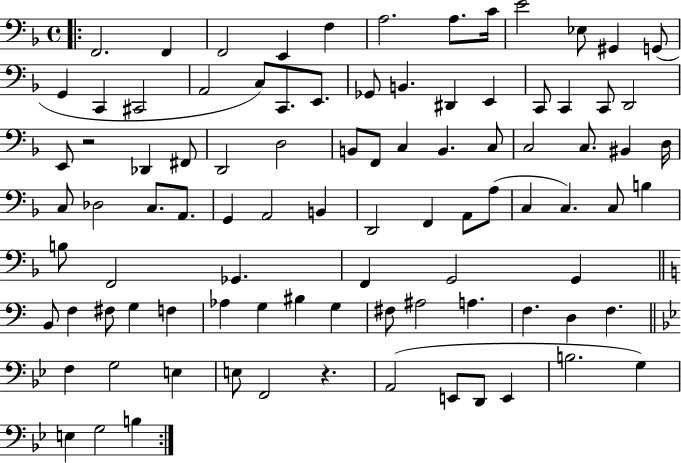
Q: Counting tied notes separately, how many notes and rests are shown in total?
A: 93